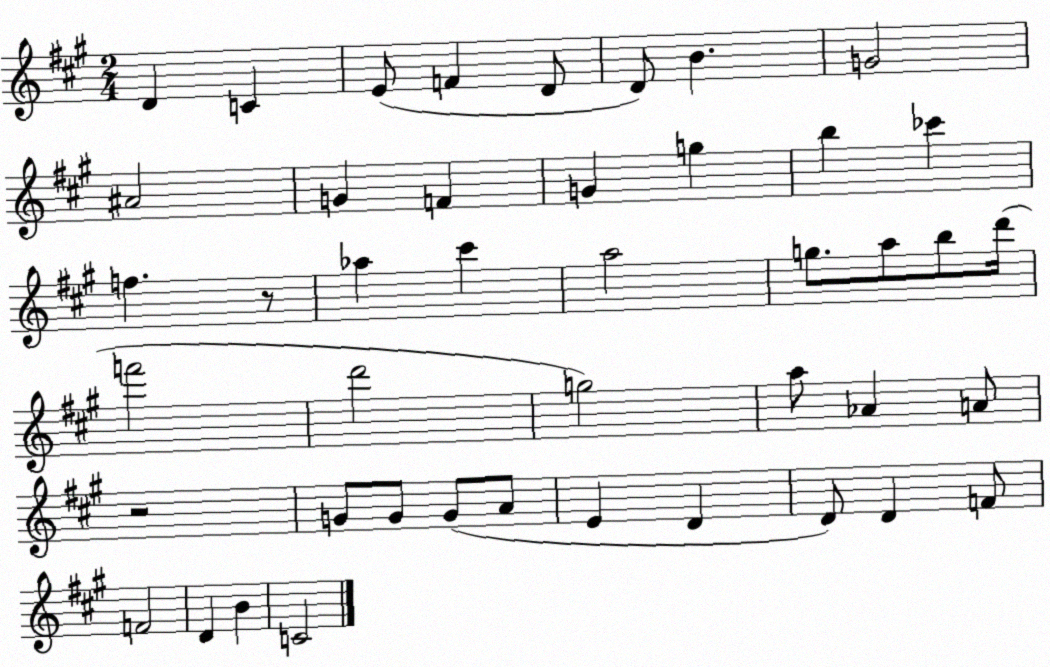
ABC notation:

X:1
T:
M:2/4
L:1/8
K:A
D2 =C2 | (E =F2 D | D) B3 | =G4 |
^A4 | =G2 =F2 | =G2 =g2 | b2 _c'2 |
=f3 z | _a2 c'2 | a4 | =g3/2 a b (d'/2 |
=f'4 | d'4 | =g4) | a _A2 =A |
z4 | =G =G (=G A | E2 D2 | D) D2 =F |
=F4 | D2 B2 | =C4 |]